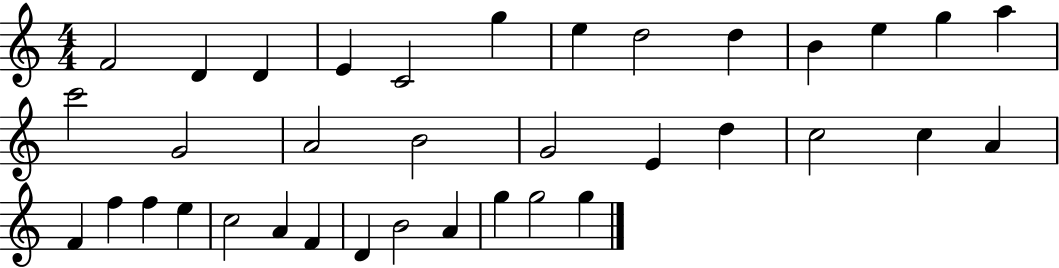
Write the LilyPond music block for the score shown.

{
  \clef treble
  \numericTimeSignature
  \time 4/4
  \key c \major
  f'2 d'4 d'4 | e'4 c'2 g''4 | e''4 d''2 d''4 | b'4 e''4 g''4 a''4 | \break c'''2 g'2 | a'2 b'2 | g'2 e'4 d''4 | c''2 c''4 a'4 | \break f'4 f''4 f''4 e''4 | c''2 a'4 f'4 | d'4 b'2 a'4 | g''4 g''2 g''4 | \break \bar "|."
}